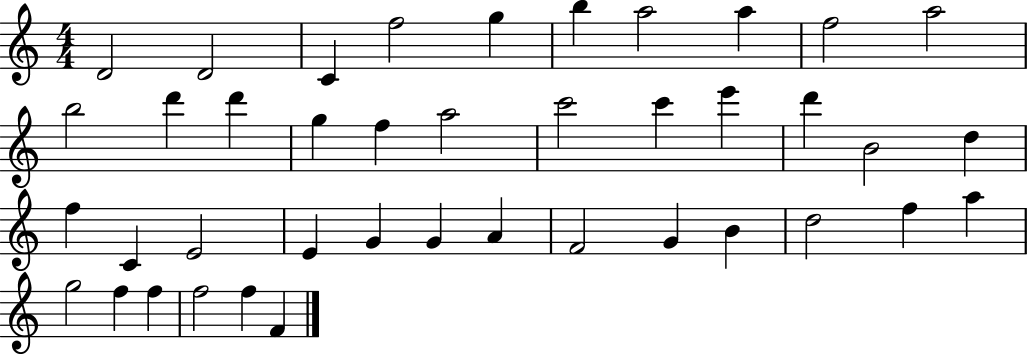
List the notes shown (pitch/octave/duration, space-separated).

D4/h D4/h C4/q F5/h G5/q B5/q A5/h A5/q F5/h A5/h B5/h D6/q D6/q G5/q F5/q A5/h C6/h C6/q E6/q D6/q B4/h D5/q F5/q C4/q E4/h E4/q G4/q G4/q A4/q F4/h G4/q B4/q D5/h F5/q A5/q G5/h F5/q F5/q F5/h F5/q F4/q